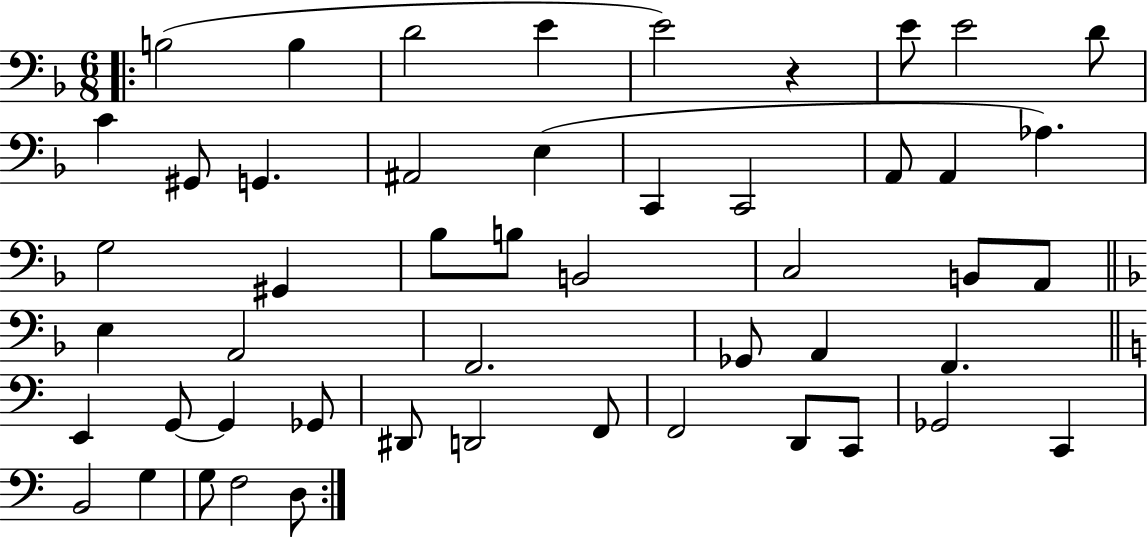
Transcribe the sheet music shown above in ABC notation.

X:1
T:
M:6/8
L:1/8
K:F clef=bass
|: (=B,4 =B,2 | D4 E2 | E4) z2 | E E4 D |
C2 ^G,, =G,,3 | ^A,,4 (E,2 | C,,2 C,,4 | A,, A,,2 _A,3) |
G,4 ^G,,2 | B, =B, =B,,4 | C,4 =B,, A,, ||
K:F clef=bass
E,2 A,,4 | F,,6 | _G,, A,,2 F,,3 ||
K:C clef=bass
E,,2 G,,- G,,2 _G,, | ^D,, =D,,4 F,, | F,,4 D,, C,, | _G,,4 C,,2 |
B,,4 G,2 | G, F,4 D, :|